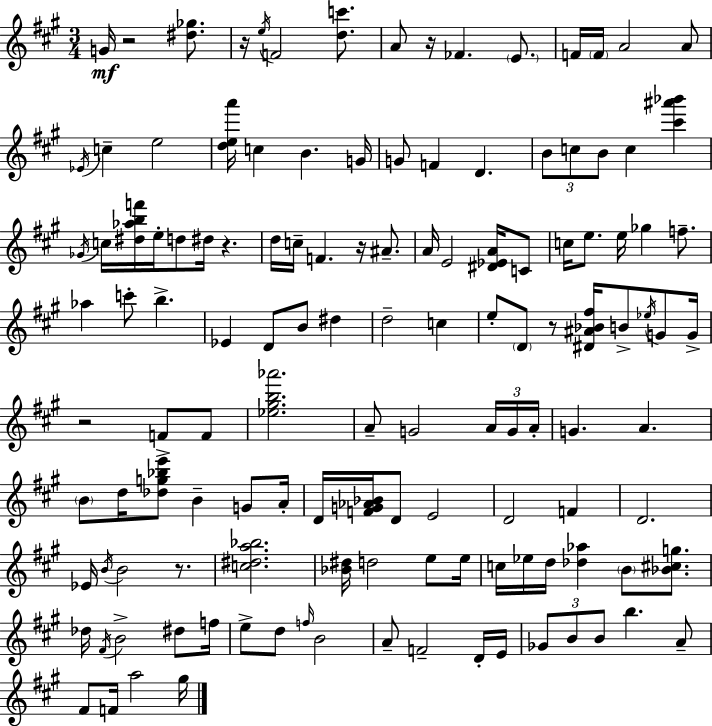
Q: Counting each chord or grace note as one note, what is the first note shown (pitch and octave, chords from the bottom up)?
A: G4